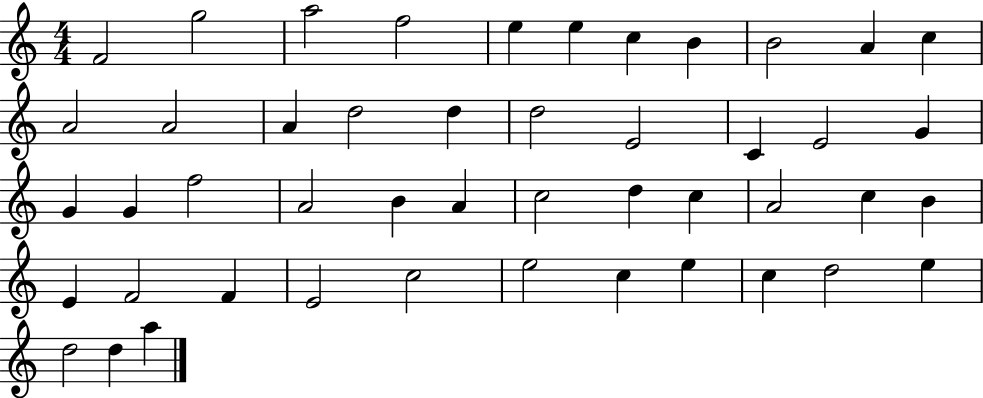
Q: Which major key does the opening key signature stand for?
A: C major